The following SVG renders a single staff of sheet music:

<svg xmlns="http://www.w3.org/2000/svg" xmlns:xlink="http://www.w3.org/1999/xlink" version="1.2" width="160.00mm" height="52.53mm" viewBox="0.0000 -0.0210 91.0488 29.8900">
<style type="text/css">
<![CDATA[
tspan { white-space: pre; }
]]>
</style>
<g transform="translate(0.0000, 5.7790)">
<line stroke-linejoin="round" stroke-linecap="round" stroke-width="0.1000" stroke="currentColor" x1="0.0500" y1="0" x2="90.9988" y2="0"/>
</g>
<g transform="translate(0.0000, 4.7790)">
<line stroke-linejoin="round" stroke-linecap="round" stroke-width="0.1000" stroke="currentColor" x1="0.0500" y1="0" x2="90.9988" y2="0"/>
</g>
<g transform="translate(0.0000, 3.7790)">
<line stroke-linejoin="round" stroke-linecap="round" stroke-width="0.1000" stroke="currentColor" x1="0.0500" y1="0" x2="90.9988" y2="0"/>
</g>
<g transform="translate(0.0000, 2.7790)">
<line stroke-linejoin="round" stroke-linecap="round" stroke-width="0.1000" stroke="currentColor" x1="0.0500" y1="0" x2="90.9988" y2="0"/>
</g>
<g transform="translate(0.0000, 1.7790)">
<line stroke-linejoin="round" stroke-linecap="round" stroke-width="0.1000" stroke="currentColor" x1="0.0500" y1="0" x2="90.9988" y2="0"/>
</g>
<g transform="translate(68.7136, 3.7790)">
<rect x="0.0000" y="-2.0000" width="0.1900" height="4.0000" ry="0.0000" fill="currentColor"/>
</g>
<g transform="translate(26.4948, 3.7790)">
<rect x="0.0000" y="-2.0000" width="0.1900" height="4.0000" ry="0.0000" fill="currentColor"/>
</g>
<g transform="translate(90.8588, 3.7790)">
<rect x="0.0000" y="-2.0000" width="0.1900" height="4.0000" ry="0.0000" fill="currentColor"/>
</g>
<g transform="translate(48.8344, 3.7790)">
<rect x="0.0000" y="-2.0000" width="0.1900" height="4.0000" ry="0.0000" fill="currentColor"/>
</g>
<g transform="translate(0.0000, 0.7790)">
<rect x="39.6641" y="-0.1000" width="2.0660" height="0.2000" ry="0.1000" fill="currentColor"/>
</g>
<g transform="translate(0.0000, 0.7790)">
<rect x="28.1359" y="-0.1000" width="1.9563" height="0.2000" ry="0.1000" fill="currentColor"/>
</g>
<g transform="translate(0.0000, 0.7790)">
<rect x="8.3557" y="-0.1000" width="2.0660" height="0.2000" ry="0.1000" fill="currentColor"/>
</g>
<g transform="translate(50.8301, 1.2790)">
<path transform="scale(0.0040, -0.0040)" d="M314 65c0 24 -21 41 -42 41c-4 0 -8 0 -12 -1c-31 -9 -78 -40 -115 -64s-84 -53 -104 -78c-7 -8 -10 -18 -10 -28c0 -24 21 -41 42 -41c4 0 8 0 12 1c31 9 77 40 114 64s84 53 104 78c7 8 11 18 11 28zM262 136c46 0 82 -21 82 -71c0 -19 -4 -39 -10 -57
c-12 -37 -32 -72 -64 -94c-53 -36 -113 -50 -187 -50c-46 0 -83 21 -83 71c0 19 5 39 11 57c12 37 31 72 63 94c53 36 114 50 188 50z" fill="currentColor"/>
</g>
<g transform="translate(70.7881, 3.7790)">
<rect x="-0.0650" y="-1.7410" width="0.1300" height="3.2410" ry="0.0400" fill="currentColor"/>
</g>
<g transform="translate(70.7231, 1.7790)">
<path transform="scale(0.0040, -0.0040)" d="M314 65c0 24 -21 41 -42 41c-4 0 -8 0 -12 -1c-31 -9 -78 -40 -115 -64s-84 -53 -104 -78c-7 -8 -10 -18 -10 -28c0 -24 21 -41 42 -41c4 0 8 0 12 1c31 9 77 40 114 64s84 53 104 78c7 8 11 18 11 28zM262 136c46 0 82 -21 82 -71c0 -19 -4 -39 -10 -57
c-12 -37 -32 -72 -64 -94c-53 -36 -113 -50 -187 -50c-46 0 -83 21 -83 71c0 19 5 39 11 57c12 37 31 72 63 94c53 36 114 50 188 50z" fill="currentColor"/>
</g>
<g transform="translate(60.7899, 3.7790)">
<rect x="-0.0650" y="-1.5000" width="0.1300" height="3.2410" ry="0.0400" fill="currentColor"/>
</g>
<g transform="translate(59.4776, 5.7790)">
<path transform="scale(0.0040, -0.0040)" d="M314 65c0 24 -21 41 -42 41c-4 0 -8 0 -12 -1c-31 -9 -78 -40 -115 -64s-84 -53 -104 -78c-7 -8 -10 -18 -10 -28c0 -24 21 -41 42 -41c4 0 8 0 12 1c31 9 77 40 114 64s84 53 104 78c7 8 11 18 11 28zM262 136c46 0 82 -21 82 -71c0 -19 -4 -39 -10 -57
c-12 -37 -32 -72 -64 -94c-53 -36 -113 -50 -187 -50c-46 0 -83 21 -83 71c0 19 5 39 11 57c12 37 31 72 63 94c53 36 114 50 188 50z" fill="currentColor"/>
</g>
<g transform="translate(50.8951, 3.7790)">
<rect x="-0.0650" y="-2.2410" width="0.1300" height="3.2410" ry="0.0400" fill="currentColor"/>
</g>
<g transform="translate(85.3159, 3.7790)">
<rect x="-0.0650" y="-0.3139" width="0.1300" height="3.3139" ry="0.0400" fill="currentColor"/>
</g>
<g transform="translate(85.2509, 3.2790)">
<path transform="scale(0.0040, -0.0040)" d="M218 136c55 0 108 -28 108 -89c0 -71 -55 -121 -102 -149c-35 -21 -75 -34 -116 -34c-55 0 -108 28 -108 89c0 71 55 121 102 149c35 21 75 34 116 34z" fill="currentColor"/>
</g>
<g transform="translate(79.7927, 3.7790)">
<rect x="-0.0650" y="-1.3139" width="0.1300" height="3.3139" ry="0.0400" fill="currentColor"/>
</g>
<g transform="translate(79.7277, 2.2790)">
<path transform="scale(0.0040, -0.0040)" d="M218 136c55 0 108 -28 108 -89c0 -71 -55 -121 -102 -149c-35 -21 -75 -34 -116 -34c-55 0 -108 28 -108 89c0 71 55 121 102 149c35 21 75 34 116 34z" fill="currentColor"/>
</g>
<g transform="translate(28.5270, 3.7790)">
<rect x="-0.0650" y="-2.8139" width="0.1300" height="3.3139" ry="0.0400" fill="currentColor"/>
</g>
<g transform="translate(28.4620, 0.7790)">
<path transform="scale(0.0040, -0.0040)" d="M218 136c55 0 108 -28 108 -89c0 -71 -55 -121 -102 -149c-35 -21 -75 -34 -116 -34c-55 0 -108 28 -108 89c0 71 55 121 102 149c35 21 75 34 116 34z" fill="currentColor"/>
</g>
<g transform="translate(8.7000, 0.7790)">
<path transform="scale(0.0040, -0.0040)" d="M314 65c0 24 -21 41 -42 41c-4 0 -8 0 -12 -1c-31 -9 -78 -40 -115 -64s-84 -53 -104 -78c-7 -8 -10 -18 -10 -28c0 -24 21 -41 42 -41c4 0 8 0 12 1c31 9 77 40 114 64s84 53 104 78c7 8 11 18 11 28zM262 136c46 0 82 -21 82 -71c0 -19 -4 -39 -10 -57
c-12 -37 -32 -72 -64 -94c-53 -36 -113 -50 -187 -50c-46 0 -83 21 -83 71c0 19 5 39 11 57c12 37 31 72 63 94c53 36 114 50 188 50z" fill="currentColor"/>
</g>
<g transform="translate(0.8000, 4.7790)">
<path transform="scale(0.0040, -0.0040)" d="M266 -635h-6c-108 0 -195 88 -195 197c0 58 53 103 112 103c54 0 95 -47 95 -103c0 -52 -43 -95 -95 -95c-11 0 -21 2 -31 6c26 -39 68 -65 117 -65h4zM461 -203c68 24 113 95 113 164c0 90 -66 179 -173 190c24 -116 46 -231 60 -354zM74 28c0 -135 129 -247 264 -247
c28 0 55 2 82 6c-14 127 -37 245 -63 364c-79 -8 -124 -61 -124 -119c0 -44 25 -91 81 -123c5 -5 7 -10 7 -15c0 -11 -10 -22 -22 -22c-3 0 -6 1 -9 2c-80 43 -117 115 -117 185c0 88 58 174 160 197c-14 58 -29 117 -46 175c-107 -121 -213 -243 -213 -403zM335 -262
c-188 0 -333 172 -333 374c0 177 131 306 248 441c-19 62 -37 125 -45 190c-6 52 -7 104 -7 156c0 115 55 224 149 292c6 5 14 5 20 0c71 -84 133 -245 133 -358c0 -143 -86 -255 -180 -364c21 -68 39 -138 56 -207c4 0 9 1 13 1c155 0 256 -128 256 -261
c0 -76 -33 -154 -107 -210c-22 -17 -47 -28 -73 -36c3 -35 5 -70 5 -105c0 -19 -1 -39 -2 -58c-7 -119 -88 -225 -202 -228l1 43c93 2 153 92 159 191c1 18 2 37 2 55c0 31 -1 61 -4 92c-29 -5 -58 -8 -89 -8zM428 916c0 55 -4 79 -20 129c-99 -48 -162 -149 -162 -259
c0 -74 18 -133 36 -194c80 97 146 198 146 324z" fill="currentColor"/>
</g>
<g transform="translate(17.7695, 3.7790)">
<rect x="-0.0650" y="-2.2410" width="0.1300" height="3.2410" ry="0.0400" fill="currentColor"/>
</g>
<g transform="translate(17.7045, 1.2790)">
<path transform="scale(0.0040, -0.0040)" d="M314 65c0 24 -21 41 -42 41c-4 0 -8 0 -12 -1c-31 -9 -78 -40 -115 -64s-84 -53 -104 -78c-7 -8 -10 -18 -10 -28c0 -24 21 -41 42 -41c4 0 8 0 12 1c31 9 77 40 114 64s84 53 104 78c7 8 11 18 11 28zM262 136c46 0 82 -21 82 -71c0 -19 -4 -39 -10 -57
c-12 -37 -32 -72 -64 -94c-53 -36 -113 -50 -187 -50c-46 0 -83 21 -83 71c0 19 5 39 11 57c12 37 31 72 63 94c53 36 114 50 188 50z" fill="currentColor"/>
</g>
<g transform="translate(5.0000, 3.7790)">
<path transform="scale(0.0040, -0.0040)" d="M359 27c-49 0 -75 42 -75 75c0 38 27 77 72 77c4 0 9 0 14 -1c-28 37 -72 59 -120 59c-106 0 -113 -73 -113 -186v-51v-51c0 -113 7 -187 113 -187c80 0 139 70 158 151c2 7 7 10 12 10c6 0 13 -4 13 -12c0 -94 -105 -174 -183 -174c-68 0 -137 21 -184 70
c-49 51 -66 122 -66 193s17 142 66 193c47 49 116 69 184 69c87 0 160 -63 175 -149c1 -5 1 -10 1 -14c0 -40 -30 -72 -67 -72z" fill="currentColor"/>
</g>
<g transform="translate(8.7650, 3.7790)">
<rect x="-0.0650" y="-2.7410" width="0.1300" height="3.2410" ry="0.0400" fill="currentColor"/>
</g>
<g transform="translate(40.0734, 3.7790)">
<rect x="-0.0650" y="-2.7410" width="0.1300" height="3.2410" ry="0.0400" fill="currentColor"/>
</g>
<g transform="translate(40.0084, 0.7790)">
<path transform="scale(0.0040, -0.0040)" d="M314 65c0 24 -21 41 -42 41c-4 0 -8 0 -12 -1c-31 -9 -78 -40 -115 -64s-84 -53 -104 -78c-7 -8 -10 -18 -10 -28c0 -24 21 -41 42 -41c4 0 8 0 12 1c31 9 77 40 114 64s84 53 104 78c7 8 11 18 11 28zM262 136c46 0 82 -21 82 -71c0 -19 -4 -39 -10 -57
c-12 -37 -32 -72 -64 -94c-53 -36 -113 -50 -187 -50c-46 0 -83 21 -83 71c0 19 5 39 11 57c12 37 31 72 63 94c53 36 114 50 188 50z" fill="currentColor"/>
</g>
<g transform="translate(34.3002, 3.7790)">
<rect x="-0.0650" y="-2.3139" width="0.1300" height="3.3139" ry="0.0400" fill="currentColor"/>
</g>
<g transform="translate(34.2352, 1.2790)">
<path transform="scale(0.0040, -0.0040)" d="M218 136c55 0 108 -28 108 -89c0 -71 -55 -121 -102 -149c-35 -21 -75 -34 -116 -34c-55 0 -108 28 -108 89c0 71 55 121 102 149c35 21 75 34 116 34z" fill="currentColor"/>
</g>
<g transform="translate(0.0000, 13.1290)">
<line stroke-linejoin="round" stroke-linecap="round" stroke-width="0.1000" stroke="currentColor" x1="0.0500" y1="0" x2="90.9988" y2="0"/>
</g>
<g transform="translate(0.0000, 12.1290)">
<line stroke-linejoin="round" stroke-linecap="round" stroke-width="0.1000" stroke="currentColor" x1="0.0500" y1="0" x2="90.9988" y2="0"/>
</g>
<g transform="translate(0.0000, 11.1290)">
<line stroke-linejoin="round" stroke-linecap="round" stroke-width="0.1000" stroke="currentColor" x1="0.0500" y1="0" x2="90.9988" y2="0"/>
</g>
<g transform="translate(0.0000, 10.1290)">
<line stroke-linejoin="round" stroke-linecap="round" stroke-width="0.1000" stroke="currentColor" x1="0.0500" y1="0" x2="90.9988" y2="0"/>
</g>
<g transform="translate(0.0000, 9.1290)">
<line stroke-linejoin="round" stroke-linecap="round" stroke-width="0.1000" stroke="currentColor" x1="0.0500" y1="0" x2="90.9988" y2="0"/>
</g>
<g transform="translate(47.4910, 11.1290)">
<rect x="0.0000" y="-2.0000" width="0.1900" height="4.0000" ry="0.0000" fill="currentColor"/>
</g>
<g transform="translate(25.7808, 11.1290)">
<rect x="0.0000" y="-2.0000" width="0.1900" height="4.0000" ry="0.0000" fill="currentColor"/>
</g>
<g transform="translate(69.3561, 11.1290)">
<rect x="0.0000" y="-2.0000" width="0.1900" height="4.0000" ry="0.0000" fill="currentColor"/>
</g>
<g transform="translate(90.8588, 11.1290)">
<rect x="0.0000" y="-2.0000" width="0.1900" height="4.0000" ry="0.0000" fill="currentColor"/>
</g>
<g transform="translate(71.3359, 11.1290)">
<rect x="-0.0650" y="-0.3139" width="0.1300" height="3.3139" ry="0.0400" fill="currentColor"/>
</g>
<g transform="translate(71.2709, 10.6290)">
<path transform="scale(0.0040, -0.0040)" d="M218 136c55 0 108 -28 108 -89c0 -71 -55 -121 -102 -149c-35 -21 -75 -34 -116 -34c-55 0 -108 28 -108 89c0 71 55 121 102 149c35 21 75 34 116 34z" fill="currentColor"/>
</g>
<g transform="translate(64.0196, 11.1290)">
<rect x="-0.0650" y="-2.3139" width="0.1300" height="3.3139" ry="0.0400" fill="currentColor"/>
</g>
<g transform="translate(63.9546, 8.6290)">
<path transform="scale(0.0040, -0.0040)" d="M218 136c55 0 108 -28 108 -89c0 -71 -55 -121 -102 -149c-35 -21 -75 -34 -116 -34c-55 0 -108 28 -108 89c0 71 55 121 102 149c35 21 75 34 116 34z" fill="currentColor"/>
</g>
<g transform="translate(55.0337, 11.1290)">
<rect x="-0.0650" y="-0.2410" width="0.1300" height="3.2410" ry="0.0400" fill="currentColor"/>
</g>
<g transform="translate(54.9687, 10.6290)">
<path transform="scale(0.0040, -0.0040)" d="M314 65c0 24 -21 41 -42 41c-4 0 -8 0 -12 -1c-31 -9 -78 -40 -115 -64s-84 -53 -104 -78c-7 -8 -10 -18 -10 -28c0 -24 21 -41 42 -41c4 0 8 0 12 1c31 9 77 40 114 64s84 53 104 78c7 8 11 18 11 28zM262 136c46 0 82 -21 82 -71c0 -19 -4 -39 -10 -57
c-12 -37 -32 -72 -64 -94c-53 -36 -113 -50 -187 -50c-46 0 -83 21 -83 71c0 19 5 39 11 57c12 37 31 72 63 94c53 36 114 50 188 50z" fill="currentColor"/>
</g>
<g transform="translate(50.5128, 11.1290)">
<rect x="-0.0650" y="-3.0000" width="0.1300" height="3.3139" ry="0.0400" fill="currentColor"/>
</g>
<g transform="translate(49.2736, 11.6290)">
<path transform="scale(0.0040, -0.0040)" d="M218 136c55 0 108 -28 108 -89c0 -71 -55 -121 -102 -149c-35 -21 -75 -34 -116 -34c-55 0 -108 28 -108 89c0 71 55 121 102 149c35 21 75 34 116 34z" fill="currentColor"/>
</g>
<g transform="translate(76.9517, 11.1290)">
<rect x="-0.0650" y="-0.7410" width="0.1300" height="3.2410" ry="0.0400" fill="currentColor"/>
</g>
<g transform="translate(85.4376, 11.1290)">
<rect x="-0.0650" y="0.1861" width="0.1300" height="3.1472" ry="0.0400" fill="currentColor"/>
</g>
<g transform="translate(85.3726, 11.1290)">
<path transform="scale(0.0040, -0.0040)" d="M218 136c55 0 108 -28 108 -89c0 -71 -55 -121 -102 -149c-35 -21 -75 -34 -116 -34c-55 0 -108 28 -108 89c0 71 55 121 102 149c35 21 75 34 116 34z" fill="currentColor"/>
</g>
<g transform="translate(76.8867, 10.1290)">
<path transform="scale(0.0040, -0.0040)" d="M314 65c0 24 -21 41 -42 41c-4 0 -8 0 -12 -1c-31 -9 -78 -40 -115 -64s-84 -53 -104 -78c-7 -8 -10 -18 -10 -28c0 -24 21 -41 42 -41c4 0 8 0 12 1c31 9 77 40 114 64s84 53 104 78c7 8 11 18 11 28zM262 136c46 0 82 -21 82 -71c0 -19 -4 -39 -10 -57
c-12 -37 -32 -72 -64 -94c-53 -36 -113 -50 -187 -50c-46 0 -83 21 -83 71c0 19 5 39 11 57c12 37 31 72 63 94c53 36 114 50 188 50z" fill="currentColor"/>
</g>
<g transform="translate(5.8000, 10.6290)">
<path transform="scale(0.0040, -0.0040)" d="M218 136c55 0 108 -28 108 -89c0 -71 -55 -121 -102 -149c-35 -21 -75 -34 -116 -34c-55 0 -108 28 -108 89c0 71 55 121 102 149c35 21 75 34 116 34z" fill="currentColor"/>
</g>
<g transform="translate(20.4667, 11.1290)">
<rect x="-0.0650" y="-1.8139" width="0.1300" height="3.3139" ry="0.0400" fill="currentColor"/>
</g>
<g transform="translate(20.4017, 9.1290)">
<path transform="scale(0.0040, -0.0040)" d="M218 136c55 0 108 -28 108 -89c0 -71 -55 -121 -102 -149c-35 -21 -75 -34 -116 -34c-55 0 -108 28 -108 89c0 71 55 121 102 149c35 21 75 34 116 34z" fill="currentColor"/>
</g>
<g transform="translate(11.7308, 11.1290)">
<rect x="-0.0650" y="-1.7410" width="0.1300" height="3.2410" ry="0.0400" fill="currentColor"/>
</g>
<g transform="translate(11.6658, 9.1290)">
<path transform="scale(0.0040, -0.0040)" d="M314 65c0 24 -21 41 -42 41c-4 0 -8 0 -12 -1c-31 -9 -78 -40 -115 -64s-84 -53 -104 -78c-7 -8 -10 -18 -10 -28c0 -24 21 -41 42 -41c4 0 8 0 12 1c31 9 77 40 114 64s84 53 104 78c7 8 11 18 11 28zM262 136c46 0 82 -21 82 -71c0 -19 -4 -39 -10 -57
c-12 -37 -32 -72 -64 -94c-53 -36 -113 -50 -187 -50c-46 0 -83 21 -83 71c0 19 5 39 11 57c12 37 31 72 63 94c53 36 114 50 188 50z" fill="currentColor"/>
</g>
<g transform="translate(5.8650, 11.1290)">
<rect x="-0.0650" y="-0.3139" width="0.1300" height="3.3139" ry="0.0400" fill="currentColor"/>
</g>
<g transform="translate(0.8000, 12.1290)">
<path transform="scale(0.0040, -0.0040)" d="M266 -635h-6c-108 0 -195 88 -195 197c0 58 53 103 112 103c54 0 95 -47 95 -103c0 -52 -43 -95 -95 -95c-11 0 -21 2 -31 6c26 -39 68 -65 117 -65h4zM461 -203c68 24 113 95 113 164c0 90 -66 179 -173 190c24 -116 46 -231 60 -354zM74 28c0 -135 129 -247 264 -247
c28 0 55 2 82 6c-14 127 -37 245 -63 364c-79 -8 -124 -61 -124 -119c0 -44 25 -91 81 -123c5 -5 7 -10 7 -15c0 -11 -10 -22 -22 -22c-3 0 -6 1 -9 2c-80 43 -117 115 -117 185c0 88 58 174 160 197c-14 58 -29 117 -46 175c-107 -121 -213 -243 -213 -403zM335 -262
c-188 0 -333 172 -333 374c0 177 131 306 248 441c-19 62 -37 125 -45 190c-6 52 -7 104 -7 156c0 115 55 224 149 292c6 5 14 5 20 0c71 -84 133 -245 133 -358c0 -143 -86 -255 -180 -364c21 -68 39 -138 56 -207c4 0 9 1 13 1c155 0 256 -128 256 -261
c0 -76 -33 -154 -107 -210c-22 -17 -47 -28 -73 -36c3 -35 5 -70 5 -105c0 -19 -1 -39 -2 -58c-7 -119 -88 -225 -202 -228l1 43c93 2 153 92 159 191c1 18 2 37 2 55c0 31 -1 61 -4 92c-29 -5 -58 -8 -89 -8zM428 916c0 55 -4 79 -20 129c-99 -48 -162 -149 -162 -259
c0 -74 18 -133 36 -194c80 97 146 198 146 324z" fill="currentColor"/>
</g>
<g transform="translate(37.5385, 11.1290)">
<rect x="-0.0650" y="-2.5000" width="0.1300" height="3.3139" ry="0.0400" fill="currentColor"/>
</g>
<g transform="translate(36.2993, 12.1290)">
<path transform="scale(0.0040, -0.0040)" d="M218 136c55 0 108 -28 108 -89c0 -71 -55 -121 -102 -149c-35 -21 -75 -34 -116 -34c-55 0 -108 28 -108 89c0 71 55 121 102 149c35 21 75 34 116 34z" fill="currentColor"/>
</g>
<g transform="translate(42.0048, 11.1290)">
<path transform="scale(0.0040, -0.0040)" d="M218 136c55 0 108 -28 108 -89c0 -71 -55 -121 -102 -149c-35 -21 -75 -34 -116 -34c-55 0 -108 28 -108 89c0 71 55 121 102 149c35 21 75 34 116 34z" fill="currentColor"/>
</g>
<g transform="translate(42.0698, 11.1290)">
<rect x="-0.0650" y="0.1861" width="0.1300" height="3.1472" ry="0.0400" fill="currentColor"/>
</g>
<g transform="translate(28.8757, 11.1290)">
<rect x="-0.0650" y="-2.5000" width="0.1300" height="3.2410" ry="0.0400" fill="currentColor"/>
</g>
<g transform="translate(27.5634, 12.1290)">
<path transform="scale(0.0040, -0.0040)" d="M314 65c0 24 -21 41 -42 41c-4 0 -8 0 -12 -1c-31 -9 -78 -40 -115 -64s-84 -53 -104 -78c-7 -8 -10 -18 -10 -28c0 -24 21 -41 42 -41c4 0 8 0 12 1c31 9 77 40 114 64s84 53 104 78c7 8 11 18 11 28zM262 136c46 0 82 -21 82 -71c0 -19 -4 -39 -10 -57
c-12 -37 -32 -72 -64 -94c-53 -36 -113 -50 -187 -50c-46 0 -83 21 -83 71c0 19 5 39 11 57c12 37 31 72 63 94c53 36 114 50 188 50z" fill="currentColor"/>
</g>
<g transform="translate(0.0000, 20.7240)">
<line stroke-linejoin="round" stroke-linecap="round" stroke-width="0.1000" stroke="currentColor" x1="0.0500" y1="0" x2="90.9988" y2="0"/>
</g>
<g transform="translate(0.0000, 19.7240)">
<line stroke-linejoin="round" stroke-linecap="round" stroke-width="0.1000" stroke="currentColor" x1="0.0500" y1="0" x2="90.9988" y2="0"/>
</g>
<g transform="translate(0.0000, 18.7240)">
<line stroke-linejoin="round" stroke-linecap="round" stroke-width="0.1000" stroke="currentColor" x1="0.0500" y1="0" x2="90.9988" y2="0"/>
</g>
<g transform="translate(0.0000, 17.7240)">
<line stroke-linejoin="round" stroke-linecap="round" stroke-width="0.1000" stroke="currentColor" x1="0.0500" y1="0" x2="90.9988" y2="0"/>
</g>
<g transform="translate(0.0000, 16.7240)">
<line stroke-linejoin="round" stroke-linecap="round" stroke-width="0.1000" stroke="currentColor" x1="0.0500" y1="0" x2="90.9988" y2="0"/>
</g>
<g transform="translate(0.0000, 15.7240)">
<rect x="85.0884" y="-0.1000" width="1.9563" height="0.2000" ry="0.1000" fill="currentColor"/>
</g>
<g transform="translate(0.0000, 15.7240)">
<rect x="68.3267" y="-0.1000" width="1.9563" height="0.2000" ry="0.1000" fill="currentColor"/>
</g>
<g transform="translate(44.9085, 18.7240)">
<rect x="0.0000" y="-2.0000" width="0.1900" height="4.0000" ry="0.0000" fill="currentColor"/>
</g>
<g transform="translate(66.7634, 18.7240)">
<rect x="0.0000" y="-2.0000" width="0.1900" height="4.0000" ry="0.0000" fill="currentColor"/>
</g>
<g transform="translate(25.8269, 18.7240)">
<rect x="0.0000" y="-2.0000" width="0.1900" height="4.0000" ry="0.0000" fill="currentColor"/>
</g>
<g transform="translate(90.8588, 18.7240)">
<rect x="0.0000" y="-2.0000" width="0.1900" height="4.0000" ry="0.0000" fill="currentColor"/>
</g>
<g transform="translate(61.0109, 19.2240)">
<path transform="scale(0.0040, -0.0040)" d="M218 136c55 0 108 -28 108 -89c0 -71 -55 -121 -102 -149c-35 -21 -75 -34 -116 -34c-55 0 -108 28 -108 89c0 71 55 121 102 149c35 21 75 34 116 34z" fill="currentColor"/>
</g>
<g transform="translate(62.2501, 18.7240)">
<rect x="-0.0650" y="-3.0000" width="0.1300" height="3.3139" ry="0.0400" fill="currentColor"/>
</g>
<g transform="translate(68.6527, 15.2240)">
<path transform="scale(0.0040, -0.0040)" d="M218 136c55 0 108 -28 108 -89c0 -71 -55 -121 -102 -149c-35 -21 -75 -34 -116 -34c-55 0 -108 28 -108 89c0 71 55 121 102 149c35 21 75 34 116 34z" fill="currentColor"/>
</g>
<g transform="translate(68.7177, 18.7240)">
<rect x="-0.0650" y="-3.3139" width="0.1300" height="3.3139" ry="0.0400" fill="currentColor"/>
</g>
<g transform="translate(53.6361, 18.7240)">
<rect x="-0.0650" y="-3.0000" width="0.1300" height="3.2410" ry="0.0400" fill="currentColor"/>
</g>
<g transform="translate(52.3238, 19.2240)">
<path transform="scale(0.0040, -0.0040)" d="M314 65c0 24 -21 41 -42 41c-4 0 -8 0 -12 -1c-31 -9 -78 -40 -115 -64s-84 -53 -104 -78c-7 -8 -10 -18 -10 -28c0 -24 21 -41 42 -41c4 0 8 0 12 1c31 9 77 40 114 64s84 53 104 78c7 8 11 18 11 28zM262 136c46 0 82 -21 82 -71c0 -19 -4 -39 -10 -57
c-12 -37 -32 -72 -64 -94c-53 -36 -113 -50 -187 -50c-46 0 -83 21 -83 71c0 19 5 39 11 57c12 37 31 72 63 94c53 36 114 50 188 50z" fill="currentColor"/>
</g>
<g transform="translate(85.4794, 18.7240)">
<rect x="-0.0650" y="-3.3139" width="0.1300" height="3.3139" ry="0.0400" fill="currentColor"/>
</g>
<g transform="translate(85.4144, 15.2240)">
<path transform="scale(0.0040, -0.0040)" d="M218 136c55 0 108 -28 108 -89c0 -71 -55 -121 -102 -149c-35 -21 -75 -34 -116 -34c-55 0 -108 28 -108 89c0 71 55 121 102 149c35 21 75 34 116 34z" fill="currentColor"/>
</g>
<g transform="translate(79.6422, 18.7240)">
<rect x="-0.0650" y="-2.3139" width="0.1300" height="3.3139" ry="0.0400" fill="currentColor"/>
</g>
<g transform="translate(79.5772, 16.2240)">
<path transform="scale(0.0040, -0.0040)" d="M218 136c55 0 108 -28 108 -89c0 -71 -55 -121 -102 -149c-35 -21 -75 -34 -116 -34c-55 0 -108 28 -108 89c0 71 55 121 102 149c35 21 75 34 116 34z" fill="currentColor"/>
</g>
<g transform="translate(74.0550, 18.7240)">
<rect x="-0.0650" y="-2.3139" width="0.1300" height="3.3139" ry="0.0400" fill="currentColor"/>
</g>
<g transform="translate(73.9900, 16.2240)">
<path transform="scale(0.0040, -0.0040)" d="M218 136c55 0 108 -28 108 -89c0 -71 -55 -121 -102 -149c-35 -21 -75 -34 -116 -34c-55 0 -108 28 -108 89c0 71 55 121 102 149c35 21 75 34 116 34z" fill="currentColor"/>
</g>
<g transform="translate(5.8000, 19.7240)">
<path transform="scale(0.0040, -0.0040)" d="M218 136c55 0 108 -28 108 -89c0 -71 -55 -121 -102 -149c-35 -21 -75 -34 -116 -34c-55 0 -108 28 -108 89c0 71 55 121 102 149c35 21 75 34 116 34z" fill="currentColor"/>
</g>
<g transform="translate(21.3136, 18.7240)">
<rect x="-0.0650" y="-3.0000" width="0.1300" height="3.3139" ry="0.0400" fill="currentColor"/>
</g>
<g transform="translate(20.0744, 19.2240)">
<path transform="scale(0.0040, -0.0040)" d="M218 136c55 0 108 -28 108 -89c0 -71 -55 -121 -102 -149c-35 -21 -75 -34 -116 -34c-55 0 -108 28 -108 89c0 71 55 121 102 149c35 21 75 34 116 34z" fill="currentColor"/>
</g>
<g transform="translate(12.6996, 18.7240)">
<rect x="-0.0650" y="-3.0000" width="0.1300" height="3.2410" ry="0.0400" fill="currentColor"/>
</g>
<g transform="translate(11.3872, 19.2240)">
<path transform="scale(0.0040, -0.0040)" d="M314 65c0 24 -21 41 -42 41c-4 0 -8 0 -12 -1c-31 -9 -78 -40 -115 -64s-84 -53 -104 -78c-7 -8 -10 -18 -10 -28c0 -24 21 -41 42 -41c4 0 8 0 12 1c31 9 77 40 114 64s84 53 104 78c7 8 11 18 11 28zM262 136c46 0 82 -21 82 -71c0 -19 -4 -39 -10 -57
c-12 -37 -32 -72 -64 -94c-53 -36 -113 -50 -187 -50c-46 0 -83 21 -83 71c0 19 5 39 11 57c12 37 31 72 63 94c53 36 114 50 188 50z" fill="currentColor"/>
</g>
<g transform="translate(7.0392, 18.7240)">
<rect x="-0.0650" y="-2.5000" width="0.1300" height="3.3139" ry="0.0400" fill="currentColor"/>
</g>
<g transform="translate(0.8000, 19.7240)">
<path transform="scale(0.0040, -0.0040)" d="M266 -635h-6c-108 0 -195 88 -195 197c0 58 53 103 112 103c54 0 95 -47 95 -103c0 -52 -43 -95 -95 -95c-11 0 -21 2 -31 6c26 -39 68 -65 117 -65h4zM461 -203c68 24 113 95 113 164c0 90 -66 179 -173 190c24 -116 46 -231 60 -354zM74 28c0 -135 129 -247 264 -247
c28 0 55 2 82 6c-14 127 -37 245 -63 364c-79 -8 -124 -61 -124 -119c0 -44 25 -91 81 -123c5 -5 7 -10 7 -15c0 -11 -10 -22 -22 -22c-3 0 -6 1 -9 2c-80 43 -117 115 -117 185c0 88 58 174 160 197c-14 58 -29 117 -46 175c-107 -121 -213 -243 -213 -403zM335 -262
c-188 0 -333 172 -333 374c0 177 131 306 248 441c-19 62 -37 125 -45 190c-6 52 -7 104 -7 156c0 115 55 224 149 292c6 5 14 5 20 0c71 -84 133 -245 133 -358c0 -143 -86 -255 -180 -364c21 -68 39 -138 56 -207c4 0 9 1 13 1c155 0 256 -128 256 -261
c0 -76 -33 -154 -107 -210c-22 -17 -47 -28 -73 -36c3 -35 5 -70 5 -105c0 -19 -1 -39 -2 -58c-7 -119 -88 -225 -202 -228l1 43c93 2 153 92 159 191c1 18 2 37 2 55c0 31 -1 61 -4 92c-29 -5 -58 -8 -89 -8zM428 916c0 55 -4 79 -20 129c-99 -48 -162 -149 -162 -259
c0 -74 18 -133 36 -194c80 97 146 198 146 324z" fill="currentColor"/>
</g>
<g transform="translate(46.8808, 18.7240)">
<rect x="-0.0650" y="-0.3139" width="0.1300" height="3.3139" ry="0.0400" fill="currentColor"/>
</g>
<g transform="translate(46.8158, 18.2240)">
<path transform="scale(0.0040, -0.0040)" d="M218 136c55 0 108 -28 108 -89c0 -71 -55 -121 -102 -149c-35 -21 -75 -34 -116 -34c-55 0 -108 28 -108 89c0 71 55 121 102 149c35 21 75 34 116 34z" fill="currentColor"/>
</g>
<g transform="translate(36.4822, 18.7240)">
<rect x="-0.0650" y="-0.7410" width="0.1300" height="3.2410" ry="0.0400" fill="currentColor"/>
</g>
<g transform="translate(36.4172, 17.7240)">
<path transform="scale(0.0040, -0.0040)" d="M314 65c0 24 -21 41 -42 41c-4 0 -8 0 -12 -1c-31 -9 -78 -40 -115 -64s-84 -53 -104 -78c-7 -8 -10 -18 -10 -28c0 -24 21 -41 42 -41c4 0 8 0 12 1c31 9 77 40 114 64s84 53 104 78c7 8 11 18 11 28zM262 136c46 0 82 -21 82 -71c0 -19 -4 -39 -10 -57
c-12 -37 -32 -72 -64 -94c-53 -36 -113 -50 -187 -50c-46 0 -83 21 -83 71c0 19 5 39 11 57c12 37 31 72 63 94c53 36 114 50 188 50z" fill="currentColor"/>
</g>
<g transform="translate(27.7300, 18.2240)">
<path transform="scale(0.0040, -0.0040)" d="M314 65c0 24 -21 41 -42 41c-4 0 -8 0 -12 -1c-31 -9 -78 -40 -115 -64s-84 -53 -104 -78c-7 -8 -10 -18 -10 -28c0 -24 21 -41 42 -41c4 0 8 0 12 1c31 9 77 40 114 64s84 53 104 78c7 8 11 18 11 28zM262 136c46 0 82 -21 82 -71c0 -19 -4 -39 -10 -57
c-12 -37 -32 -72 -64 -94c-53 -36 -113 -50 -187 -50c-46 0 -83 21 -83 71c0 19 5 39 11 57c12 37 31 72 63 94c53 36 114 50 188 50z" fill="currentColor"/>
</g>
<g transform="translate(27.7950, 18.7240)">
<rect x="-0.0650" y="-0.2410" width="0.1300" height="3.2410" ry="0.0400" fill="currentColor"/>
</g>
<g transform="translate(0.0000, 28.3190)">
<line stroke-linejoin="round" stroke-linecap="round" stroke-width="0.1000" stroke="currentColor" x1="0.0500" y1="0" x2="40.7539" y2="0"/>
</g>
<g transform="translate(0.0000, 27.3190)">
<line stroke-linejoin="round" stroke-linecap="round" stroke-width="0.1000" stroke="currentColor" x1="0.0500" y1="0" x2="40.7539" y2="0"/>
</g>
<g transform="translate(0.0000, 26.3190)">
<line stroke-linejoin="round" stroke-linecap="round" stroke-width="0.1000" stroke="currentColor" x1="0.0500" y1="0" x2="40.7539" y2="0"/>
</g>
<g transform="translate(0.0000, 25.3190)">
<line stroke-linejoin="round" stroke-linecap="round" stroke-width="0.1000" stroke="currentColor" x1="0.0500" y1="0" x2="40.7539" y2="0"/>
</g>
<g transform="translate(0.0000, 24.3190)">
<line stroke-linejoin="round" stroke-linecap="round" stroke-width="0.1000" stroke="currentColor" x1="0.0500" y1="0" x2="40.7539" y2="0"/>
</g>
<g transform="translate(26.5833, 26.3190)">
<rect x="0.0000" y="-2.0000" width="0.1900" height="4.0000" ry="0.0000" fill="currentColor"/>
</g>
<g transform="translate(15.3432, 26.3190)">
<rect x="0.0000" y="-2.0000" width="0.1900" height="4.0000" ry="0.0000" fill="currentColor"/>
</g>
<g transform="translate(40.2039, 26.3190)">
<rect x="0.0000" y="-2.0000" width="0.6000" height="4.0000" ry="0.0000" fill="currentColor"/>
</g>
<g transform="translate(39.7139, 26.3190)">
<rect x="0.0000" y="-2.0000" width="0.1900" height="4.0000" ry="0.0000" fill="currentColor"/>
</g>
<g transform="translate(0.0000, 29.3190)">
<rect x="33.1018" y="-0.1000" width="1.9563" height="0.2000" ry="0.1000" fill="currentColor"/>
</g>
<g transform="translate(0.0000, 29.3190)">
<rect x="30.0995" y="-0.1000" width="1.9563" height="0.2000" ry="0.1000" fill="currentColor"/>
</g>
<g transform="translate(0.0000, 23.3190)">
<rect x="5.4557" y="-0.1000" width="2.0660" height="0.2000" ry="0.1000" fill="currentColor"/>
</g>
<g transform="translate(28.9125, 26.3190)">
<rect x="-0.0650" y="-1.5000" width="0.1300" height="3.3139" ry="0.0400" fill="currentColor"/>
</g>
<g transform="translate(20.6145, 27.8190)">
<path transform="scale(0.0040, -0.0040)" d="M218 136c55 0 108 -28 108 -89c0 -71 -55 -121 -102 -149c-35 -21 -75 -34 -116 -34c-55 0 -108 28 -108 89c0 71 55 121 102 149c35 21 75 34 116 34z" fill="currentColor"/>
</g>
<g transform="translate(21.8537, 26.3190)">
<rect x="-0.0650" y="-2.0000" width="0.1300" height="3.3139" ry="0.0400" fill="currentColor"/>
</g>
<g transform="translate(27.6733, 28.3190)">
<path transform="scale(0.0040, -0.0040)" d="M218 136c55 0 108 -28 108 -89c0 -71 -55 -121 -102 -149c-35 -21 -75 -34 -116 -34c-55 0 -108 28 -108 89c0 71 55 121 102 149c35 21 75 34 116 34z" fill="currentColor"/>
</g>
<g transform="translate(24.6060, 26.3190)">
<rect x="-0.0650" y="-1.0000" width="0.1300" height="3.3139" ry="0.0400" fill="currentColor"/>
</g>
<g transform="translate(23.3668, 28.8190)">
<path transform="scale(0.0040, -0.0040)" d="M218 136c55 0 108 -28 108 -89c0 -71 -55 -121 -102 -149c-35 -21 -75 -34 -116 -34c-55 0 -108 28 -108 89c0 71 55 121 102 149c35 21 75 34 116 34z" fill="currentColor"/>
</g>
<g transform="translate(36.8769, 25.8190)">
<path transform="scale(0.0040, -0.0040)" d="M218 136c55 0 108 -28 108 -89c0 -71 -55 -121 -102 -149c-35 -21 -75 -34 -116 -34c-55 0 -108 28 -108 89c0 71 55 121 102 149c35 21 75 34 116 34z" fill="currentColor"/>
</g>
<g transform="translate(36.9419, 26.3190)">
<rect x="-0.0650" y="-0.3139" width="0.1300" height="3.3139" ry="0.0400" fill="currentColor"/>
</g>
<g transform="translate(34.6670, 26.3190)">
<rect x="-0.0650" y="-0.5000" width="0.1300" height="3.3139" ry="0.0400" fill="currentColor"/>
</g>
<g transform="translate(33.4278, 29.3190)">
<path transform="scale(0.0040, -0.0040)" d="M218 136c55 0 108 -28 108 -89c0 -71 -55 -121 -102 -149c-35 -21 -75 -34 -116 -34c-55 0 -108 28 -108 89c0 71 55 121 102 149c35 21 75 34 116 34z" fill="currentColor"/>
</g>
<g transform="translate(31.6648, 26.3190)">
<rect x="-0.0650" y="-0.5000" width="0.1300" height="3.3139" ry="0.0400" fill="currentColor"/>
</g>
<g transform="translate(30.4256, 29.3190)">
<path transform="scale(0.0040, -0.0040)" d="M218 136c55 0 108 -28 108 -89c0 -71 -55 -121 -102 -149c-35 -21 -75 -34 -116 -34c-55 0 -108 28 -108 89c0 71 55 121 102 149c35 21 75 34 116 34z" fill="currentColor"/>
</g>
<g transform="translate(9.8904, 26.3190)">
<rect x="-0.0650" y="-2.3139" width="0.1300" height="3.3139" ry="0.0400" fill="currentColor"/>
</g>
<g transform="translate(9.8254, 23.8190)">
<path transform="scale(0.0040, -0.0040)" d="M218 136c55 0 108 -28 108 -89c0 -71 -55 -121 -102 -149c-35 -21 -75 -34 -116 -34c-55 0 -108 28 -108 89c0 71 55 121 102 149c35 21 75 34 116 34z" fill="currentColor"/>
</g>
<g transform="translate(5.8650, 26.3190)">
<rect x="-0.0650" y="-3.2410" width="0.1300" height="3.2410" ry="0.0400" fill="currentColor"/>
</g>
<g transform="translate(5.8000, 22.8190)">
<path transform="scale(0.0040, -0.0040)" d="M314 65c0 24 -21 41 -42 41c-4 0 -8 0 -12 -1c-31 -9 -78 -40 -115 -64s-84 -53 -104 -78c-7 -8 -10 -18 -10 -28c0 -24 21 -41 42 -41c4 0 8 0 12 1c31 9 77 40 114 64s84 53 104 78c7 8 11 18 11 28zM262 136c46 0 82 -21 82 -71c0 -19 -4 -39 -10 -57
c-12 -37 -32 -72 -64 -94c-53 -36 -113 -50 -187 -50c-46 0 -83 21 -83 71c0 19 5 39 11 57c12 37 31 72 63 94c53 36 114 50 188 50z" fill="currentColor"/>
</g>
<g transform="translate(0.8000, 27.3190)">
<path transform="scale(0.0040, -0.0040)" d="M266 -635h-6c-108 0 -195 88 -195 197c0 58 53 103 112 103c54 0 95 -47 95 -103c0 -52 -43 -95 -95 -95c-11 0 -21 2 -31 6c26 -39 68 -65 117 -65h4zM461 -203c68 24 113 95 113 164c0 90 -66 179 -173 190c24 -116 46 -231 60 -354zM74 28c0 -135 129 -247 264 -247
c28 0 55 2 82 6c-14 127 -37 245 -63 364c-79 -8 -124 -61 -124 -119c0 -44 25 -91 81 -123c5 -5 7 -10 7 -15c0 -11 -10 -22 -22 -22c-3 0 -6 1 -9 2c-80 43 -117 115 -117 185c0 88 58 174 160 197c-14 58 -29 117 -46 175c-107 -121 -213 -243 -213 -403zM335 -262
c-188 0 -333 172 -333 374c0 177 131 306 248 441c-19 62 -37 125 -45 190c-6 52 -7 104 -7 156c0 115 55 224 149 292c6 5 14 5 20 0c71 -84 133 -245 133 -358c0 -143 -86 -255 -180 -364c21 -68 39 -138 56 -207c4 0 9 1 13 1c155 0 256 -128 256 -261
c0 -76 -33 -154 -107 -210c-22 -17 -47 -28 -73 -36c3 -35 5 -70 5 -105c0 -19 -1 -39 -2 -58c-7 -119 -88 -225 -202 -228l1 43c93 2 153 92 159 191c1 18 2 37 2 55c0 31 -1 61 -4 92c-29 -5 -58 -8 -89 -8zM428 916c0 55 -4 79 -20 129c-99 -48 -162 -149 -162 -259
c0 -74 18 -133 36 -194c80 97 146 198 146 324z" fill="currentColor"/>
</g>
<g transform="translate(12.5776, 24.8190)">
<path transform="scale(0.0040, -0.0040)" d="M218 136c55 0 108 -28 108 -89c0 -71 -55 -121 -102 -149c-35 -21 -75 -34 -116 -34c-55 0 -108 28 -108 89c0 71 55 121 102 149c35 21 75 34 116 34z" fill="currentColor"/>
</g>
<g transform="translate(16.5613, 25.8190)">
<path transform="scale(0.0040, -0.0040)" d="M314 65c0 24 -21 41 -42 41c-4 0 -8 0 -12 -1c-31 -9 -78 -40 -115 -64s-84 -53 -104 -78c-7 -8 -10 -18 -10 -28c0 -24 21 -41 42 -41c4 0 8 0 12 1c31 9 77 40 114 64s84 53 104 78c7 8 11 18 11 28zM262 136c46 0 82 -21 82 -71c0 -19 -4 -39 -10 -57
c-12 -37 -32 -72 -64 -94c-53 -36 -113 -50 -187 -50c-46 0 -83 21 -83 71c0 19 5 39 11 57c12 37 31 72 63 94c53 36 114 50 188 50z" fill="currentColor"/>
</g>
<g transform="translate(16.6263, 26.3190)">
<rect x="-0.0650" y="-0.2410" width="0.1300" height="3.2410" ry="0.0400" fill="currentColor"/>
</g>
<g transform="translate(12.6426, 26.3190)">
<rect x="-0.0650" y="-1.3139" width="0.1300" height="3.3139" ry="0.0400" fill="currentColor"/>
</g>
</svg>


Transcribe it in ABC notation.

X:1
T:
M:C
L:1/8
K:C
a4 g4 | a2 g2 a4 | g4 E4 | f4 e2 c2 |
c2 f4 f2 | G4 G2 B2 | A2 c4 g2 | c2 d4 B2 |
G2 A4 A2 | c4 d4 | c2 A4 A2 | b2 g2 g2 b2 |
b4 g2 e2 | c4 F2 D2 | E2 C2 C2 c2 |]